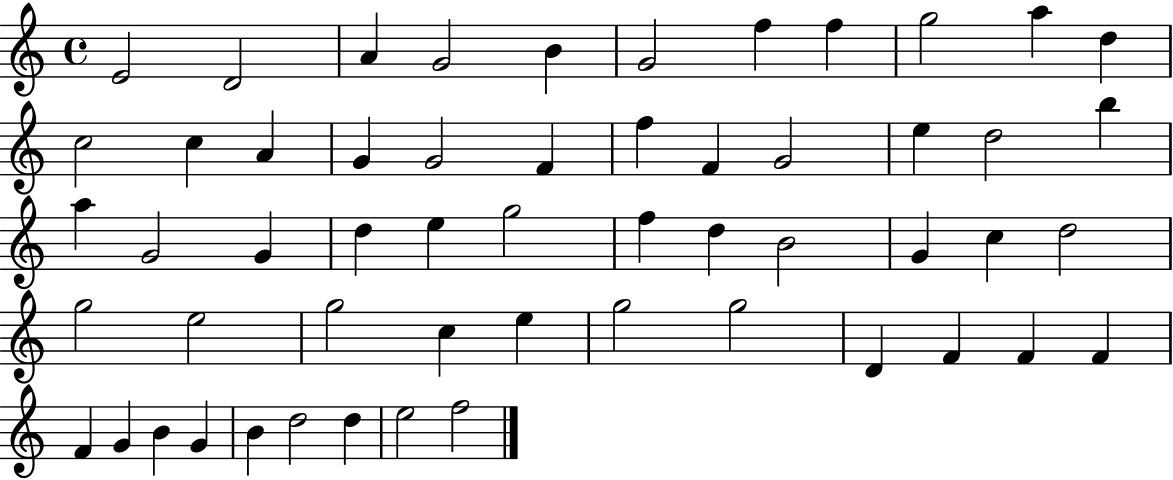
X:1
T:
M:C
L:1/8
K:C
E4 D4 | A2 G4 B2 | G4 f2 f2 | g4 a2 d2 |
c4 c2 A2 | G2 G4 F2 | f2 F2 G4 | e2 d4 b2 |
a2 G4 G2 | d2 e2 g4 | f2 d2 B4 | G2 c2 d4 |
g4 e4 | g4 c2 e2 | g4 g4 | D2 F2 F2 F2 |
F2 G2 B2 G2 | B2 d4 d2 | e4 f4 |]